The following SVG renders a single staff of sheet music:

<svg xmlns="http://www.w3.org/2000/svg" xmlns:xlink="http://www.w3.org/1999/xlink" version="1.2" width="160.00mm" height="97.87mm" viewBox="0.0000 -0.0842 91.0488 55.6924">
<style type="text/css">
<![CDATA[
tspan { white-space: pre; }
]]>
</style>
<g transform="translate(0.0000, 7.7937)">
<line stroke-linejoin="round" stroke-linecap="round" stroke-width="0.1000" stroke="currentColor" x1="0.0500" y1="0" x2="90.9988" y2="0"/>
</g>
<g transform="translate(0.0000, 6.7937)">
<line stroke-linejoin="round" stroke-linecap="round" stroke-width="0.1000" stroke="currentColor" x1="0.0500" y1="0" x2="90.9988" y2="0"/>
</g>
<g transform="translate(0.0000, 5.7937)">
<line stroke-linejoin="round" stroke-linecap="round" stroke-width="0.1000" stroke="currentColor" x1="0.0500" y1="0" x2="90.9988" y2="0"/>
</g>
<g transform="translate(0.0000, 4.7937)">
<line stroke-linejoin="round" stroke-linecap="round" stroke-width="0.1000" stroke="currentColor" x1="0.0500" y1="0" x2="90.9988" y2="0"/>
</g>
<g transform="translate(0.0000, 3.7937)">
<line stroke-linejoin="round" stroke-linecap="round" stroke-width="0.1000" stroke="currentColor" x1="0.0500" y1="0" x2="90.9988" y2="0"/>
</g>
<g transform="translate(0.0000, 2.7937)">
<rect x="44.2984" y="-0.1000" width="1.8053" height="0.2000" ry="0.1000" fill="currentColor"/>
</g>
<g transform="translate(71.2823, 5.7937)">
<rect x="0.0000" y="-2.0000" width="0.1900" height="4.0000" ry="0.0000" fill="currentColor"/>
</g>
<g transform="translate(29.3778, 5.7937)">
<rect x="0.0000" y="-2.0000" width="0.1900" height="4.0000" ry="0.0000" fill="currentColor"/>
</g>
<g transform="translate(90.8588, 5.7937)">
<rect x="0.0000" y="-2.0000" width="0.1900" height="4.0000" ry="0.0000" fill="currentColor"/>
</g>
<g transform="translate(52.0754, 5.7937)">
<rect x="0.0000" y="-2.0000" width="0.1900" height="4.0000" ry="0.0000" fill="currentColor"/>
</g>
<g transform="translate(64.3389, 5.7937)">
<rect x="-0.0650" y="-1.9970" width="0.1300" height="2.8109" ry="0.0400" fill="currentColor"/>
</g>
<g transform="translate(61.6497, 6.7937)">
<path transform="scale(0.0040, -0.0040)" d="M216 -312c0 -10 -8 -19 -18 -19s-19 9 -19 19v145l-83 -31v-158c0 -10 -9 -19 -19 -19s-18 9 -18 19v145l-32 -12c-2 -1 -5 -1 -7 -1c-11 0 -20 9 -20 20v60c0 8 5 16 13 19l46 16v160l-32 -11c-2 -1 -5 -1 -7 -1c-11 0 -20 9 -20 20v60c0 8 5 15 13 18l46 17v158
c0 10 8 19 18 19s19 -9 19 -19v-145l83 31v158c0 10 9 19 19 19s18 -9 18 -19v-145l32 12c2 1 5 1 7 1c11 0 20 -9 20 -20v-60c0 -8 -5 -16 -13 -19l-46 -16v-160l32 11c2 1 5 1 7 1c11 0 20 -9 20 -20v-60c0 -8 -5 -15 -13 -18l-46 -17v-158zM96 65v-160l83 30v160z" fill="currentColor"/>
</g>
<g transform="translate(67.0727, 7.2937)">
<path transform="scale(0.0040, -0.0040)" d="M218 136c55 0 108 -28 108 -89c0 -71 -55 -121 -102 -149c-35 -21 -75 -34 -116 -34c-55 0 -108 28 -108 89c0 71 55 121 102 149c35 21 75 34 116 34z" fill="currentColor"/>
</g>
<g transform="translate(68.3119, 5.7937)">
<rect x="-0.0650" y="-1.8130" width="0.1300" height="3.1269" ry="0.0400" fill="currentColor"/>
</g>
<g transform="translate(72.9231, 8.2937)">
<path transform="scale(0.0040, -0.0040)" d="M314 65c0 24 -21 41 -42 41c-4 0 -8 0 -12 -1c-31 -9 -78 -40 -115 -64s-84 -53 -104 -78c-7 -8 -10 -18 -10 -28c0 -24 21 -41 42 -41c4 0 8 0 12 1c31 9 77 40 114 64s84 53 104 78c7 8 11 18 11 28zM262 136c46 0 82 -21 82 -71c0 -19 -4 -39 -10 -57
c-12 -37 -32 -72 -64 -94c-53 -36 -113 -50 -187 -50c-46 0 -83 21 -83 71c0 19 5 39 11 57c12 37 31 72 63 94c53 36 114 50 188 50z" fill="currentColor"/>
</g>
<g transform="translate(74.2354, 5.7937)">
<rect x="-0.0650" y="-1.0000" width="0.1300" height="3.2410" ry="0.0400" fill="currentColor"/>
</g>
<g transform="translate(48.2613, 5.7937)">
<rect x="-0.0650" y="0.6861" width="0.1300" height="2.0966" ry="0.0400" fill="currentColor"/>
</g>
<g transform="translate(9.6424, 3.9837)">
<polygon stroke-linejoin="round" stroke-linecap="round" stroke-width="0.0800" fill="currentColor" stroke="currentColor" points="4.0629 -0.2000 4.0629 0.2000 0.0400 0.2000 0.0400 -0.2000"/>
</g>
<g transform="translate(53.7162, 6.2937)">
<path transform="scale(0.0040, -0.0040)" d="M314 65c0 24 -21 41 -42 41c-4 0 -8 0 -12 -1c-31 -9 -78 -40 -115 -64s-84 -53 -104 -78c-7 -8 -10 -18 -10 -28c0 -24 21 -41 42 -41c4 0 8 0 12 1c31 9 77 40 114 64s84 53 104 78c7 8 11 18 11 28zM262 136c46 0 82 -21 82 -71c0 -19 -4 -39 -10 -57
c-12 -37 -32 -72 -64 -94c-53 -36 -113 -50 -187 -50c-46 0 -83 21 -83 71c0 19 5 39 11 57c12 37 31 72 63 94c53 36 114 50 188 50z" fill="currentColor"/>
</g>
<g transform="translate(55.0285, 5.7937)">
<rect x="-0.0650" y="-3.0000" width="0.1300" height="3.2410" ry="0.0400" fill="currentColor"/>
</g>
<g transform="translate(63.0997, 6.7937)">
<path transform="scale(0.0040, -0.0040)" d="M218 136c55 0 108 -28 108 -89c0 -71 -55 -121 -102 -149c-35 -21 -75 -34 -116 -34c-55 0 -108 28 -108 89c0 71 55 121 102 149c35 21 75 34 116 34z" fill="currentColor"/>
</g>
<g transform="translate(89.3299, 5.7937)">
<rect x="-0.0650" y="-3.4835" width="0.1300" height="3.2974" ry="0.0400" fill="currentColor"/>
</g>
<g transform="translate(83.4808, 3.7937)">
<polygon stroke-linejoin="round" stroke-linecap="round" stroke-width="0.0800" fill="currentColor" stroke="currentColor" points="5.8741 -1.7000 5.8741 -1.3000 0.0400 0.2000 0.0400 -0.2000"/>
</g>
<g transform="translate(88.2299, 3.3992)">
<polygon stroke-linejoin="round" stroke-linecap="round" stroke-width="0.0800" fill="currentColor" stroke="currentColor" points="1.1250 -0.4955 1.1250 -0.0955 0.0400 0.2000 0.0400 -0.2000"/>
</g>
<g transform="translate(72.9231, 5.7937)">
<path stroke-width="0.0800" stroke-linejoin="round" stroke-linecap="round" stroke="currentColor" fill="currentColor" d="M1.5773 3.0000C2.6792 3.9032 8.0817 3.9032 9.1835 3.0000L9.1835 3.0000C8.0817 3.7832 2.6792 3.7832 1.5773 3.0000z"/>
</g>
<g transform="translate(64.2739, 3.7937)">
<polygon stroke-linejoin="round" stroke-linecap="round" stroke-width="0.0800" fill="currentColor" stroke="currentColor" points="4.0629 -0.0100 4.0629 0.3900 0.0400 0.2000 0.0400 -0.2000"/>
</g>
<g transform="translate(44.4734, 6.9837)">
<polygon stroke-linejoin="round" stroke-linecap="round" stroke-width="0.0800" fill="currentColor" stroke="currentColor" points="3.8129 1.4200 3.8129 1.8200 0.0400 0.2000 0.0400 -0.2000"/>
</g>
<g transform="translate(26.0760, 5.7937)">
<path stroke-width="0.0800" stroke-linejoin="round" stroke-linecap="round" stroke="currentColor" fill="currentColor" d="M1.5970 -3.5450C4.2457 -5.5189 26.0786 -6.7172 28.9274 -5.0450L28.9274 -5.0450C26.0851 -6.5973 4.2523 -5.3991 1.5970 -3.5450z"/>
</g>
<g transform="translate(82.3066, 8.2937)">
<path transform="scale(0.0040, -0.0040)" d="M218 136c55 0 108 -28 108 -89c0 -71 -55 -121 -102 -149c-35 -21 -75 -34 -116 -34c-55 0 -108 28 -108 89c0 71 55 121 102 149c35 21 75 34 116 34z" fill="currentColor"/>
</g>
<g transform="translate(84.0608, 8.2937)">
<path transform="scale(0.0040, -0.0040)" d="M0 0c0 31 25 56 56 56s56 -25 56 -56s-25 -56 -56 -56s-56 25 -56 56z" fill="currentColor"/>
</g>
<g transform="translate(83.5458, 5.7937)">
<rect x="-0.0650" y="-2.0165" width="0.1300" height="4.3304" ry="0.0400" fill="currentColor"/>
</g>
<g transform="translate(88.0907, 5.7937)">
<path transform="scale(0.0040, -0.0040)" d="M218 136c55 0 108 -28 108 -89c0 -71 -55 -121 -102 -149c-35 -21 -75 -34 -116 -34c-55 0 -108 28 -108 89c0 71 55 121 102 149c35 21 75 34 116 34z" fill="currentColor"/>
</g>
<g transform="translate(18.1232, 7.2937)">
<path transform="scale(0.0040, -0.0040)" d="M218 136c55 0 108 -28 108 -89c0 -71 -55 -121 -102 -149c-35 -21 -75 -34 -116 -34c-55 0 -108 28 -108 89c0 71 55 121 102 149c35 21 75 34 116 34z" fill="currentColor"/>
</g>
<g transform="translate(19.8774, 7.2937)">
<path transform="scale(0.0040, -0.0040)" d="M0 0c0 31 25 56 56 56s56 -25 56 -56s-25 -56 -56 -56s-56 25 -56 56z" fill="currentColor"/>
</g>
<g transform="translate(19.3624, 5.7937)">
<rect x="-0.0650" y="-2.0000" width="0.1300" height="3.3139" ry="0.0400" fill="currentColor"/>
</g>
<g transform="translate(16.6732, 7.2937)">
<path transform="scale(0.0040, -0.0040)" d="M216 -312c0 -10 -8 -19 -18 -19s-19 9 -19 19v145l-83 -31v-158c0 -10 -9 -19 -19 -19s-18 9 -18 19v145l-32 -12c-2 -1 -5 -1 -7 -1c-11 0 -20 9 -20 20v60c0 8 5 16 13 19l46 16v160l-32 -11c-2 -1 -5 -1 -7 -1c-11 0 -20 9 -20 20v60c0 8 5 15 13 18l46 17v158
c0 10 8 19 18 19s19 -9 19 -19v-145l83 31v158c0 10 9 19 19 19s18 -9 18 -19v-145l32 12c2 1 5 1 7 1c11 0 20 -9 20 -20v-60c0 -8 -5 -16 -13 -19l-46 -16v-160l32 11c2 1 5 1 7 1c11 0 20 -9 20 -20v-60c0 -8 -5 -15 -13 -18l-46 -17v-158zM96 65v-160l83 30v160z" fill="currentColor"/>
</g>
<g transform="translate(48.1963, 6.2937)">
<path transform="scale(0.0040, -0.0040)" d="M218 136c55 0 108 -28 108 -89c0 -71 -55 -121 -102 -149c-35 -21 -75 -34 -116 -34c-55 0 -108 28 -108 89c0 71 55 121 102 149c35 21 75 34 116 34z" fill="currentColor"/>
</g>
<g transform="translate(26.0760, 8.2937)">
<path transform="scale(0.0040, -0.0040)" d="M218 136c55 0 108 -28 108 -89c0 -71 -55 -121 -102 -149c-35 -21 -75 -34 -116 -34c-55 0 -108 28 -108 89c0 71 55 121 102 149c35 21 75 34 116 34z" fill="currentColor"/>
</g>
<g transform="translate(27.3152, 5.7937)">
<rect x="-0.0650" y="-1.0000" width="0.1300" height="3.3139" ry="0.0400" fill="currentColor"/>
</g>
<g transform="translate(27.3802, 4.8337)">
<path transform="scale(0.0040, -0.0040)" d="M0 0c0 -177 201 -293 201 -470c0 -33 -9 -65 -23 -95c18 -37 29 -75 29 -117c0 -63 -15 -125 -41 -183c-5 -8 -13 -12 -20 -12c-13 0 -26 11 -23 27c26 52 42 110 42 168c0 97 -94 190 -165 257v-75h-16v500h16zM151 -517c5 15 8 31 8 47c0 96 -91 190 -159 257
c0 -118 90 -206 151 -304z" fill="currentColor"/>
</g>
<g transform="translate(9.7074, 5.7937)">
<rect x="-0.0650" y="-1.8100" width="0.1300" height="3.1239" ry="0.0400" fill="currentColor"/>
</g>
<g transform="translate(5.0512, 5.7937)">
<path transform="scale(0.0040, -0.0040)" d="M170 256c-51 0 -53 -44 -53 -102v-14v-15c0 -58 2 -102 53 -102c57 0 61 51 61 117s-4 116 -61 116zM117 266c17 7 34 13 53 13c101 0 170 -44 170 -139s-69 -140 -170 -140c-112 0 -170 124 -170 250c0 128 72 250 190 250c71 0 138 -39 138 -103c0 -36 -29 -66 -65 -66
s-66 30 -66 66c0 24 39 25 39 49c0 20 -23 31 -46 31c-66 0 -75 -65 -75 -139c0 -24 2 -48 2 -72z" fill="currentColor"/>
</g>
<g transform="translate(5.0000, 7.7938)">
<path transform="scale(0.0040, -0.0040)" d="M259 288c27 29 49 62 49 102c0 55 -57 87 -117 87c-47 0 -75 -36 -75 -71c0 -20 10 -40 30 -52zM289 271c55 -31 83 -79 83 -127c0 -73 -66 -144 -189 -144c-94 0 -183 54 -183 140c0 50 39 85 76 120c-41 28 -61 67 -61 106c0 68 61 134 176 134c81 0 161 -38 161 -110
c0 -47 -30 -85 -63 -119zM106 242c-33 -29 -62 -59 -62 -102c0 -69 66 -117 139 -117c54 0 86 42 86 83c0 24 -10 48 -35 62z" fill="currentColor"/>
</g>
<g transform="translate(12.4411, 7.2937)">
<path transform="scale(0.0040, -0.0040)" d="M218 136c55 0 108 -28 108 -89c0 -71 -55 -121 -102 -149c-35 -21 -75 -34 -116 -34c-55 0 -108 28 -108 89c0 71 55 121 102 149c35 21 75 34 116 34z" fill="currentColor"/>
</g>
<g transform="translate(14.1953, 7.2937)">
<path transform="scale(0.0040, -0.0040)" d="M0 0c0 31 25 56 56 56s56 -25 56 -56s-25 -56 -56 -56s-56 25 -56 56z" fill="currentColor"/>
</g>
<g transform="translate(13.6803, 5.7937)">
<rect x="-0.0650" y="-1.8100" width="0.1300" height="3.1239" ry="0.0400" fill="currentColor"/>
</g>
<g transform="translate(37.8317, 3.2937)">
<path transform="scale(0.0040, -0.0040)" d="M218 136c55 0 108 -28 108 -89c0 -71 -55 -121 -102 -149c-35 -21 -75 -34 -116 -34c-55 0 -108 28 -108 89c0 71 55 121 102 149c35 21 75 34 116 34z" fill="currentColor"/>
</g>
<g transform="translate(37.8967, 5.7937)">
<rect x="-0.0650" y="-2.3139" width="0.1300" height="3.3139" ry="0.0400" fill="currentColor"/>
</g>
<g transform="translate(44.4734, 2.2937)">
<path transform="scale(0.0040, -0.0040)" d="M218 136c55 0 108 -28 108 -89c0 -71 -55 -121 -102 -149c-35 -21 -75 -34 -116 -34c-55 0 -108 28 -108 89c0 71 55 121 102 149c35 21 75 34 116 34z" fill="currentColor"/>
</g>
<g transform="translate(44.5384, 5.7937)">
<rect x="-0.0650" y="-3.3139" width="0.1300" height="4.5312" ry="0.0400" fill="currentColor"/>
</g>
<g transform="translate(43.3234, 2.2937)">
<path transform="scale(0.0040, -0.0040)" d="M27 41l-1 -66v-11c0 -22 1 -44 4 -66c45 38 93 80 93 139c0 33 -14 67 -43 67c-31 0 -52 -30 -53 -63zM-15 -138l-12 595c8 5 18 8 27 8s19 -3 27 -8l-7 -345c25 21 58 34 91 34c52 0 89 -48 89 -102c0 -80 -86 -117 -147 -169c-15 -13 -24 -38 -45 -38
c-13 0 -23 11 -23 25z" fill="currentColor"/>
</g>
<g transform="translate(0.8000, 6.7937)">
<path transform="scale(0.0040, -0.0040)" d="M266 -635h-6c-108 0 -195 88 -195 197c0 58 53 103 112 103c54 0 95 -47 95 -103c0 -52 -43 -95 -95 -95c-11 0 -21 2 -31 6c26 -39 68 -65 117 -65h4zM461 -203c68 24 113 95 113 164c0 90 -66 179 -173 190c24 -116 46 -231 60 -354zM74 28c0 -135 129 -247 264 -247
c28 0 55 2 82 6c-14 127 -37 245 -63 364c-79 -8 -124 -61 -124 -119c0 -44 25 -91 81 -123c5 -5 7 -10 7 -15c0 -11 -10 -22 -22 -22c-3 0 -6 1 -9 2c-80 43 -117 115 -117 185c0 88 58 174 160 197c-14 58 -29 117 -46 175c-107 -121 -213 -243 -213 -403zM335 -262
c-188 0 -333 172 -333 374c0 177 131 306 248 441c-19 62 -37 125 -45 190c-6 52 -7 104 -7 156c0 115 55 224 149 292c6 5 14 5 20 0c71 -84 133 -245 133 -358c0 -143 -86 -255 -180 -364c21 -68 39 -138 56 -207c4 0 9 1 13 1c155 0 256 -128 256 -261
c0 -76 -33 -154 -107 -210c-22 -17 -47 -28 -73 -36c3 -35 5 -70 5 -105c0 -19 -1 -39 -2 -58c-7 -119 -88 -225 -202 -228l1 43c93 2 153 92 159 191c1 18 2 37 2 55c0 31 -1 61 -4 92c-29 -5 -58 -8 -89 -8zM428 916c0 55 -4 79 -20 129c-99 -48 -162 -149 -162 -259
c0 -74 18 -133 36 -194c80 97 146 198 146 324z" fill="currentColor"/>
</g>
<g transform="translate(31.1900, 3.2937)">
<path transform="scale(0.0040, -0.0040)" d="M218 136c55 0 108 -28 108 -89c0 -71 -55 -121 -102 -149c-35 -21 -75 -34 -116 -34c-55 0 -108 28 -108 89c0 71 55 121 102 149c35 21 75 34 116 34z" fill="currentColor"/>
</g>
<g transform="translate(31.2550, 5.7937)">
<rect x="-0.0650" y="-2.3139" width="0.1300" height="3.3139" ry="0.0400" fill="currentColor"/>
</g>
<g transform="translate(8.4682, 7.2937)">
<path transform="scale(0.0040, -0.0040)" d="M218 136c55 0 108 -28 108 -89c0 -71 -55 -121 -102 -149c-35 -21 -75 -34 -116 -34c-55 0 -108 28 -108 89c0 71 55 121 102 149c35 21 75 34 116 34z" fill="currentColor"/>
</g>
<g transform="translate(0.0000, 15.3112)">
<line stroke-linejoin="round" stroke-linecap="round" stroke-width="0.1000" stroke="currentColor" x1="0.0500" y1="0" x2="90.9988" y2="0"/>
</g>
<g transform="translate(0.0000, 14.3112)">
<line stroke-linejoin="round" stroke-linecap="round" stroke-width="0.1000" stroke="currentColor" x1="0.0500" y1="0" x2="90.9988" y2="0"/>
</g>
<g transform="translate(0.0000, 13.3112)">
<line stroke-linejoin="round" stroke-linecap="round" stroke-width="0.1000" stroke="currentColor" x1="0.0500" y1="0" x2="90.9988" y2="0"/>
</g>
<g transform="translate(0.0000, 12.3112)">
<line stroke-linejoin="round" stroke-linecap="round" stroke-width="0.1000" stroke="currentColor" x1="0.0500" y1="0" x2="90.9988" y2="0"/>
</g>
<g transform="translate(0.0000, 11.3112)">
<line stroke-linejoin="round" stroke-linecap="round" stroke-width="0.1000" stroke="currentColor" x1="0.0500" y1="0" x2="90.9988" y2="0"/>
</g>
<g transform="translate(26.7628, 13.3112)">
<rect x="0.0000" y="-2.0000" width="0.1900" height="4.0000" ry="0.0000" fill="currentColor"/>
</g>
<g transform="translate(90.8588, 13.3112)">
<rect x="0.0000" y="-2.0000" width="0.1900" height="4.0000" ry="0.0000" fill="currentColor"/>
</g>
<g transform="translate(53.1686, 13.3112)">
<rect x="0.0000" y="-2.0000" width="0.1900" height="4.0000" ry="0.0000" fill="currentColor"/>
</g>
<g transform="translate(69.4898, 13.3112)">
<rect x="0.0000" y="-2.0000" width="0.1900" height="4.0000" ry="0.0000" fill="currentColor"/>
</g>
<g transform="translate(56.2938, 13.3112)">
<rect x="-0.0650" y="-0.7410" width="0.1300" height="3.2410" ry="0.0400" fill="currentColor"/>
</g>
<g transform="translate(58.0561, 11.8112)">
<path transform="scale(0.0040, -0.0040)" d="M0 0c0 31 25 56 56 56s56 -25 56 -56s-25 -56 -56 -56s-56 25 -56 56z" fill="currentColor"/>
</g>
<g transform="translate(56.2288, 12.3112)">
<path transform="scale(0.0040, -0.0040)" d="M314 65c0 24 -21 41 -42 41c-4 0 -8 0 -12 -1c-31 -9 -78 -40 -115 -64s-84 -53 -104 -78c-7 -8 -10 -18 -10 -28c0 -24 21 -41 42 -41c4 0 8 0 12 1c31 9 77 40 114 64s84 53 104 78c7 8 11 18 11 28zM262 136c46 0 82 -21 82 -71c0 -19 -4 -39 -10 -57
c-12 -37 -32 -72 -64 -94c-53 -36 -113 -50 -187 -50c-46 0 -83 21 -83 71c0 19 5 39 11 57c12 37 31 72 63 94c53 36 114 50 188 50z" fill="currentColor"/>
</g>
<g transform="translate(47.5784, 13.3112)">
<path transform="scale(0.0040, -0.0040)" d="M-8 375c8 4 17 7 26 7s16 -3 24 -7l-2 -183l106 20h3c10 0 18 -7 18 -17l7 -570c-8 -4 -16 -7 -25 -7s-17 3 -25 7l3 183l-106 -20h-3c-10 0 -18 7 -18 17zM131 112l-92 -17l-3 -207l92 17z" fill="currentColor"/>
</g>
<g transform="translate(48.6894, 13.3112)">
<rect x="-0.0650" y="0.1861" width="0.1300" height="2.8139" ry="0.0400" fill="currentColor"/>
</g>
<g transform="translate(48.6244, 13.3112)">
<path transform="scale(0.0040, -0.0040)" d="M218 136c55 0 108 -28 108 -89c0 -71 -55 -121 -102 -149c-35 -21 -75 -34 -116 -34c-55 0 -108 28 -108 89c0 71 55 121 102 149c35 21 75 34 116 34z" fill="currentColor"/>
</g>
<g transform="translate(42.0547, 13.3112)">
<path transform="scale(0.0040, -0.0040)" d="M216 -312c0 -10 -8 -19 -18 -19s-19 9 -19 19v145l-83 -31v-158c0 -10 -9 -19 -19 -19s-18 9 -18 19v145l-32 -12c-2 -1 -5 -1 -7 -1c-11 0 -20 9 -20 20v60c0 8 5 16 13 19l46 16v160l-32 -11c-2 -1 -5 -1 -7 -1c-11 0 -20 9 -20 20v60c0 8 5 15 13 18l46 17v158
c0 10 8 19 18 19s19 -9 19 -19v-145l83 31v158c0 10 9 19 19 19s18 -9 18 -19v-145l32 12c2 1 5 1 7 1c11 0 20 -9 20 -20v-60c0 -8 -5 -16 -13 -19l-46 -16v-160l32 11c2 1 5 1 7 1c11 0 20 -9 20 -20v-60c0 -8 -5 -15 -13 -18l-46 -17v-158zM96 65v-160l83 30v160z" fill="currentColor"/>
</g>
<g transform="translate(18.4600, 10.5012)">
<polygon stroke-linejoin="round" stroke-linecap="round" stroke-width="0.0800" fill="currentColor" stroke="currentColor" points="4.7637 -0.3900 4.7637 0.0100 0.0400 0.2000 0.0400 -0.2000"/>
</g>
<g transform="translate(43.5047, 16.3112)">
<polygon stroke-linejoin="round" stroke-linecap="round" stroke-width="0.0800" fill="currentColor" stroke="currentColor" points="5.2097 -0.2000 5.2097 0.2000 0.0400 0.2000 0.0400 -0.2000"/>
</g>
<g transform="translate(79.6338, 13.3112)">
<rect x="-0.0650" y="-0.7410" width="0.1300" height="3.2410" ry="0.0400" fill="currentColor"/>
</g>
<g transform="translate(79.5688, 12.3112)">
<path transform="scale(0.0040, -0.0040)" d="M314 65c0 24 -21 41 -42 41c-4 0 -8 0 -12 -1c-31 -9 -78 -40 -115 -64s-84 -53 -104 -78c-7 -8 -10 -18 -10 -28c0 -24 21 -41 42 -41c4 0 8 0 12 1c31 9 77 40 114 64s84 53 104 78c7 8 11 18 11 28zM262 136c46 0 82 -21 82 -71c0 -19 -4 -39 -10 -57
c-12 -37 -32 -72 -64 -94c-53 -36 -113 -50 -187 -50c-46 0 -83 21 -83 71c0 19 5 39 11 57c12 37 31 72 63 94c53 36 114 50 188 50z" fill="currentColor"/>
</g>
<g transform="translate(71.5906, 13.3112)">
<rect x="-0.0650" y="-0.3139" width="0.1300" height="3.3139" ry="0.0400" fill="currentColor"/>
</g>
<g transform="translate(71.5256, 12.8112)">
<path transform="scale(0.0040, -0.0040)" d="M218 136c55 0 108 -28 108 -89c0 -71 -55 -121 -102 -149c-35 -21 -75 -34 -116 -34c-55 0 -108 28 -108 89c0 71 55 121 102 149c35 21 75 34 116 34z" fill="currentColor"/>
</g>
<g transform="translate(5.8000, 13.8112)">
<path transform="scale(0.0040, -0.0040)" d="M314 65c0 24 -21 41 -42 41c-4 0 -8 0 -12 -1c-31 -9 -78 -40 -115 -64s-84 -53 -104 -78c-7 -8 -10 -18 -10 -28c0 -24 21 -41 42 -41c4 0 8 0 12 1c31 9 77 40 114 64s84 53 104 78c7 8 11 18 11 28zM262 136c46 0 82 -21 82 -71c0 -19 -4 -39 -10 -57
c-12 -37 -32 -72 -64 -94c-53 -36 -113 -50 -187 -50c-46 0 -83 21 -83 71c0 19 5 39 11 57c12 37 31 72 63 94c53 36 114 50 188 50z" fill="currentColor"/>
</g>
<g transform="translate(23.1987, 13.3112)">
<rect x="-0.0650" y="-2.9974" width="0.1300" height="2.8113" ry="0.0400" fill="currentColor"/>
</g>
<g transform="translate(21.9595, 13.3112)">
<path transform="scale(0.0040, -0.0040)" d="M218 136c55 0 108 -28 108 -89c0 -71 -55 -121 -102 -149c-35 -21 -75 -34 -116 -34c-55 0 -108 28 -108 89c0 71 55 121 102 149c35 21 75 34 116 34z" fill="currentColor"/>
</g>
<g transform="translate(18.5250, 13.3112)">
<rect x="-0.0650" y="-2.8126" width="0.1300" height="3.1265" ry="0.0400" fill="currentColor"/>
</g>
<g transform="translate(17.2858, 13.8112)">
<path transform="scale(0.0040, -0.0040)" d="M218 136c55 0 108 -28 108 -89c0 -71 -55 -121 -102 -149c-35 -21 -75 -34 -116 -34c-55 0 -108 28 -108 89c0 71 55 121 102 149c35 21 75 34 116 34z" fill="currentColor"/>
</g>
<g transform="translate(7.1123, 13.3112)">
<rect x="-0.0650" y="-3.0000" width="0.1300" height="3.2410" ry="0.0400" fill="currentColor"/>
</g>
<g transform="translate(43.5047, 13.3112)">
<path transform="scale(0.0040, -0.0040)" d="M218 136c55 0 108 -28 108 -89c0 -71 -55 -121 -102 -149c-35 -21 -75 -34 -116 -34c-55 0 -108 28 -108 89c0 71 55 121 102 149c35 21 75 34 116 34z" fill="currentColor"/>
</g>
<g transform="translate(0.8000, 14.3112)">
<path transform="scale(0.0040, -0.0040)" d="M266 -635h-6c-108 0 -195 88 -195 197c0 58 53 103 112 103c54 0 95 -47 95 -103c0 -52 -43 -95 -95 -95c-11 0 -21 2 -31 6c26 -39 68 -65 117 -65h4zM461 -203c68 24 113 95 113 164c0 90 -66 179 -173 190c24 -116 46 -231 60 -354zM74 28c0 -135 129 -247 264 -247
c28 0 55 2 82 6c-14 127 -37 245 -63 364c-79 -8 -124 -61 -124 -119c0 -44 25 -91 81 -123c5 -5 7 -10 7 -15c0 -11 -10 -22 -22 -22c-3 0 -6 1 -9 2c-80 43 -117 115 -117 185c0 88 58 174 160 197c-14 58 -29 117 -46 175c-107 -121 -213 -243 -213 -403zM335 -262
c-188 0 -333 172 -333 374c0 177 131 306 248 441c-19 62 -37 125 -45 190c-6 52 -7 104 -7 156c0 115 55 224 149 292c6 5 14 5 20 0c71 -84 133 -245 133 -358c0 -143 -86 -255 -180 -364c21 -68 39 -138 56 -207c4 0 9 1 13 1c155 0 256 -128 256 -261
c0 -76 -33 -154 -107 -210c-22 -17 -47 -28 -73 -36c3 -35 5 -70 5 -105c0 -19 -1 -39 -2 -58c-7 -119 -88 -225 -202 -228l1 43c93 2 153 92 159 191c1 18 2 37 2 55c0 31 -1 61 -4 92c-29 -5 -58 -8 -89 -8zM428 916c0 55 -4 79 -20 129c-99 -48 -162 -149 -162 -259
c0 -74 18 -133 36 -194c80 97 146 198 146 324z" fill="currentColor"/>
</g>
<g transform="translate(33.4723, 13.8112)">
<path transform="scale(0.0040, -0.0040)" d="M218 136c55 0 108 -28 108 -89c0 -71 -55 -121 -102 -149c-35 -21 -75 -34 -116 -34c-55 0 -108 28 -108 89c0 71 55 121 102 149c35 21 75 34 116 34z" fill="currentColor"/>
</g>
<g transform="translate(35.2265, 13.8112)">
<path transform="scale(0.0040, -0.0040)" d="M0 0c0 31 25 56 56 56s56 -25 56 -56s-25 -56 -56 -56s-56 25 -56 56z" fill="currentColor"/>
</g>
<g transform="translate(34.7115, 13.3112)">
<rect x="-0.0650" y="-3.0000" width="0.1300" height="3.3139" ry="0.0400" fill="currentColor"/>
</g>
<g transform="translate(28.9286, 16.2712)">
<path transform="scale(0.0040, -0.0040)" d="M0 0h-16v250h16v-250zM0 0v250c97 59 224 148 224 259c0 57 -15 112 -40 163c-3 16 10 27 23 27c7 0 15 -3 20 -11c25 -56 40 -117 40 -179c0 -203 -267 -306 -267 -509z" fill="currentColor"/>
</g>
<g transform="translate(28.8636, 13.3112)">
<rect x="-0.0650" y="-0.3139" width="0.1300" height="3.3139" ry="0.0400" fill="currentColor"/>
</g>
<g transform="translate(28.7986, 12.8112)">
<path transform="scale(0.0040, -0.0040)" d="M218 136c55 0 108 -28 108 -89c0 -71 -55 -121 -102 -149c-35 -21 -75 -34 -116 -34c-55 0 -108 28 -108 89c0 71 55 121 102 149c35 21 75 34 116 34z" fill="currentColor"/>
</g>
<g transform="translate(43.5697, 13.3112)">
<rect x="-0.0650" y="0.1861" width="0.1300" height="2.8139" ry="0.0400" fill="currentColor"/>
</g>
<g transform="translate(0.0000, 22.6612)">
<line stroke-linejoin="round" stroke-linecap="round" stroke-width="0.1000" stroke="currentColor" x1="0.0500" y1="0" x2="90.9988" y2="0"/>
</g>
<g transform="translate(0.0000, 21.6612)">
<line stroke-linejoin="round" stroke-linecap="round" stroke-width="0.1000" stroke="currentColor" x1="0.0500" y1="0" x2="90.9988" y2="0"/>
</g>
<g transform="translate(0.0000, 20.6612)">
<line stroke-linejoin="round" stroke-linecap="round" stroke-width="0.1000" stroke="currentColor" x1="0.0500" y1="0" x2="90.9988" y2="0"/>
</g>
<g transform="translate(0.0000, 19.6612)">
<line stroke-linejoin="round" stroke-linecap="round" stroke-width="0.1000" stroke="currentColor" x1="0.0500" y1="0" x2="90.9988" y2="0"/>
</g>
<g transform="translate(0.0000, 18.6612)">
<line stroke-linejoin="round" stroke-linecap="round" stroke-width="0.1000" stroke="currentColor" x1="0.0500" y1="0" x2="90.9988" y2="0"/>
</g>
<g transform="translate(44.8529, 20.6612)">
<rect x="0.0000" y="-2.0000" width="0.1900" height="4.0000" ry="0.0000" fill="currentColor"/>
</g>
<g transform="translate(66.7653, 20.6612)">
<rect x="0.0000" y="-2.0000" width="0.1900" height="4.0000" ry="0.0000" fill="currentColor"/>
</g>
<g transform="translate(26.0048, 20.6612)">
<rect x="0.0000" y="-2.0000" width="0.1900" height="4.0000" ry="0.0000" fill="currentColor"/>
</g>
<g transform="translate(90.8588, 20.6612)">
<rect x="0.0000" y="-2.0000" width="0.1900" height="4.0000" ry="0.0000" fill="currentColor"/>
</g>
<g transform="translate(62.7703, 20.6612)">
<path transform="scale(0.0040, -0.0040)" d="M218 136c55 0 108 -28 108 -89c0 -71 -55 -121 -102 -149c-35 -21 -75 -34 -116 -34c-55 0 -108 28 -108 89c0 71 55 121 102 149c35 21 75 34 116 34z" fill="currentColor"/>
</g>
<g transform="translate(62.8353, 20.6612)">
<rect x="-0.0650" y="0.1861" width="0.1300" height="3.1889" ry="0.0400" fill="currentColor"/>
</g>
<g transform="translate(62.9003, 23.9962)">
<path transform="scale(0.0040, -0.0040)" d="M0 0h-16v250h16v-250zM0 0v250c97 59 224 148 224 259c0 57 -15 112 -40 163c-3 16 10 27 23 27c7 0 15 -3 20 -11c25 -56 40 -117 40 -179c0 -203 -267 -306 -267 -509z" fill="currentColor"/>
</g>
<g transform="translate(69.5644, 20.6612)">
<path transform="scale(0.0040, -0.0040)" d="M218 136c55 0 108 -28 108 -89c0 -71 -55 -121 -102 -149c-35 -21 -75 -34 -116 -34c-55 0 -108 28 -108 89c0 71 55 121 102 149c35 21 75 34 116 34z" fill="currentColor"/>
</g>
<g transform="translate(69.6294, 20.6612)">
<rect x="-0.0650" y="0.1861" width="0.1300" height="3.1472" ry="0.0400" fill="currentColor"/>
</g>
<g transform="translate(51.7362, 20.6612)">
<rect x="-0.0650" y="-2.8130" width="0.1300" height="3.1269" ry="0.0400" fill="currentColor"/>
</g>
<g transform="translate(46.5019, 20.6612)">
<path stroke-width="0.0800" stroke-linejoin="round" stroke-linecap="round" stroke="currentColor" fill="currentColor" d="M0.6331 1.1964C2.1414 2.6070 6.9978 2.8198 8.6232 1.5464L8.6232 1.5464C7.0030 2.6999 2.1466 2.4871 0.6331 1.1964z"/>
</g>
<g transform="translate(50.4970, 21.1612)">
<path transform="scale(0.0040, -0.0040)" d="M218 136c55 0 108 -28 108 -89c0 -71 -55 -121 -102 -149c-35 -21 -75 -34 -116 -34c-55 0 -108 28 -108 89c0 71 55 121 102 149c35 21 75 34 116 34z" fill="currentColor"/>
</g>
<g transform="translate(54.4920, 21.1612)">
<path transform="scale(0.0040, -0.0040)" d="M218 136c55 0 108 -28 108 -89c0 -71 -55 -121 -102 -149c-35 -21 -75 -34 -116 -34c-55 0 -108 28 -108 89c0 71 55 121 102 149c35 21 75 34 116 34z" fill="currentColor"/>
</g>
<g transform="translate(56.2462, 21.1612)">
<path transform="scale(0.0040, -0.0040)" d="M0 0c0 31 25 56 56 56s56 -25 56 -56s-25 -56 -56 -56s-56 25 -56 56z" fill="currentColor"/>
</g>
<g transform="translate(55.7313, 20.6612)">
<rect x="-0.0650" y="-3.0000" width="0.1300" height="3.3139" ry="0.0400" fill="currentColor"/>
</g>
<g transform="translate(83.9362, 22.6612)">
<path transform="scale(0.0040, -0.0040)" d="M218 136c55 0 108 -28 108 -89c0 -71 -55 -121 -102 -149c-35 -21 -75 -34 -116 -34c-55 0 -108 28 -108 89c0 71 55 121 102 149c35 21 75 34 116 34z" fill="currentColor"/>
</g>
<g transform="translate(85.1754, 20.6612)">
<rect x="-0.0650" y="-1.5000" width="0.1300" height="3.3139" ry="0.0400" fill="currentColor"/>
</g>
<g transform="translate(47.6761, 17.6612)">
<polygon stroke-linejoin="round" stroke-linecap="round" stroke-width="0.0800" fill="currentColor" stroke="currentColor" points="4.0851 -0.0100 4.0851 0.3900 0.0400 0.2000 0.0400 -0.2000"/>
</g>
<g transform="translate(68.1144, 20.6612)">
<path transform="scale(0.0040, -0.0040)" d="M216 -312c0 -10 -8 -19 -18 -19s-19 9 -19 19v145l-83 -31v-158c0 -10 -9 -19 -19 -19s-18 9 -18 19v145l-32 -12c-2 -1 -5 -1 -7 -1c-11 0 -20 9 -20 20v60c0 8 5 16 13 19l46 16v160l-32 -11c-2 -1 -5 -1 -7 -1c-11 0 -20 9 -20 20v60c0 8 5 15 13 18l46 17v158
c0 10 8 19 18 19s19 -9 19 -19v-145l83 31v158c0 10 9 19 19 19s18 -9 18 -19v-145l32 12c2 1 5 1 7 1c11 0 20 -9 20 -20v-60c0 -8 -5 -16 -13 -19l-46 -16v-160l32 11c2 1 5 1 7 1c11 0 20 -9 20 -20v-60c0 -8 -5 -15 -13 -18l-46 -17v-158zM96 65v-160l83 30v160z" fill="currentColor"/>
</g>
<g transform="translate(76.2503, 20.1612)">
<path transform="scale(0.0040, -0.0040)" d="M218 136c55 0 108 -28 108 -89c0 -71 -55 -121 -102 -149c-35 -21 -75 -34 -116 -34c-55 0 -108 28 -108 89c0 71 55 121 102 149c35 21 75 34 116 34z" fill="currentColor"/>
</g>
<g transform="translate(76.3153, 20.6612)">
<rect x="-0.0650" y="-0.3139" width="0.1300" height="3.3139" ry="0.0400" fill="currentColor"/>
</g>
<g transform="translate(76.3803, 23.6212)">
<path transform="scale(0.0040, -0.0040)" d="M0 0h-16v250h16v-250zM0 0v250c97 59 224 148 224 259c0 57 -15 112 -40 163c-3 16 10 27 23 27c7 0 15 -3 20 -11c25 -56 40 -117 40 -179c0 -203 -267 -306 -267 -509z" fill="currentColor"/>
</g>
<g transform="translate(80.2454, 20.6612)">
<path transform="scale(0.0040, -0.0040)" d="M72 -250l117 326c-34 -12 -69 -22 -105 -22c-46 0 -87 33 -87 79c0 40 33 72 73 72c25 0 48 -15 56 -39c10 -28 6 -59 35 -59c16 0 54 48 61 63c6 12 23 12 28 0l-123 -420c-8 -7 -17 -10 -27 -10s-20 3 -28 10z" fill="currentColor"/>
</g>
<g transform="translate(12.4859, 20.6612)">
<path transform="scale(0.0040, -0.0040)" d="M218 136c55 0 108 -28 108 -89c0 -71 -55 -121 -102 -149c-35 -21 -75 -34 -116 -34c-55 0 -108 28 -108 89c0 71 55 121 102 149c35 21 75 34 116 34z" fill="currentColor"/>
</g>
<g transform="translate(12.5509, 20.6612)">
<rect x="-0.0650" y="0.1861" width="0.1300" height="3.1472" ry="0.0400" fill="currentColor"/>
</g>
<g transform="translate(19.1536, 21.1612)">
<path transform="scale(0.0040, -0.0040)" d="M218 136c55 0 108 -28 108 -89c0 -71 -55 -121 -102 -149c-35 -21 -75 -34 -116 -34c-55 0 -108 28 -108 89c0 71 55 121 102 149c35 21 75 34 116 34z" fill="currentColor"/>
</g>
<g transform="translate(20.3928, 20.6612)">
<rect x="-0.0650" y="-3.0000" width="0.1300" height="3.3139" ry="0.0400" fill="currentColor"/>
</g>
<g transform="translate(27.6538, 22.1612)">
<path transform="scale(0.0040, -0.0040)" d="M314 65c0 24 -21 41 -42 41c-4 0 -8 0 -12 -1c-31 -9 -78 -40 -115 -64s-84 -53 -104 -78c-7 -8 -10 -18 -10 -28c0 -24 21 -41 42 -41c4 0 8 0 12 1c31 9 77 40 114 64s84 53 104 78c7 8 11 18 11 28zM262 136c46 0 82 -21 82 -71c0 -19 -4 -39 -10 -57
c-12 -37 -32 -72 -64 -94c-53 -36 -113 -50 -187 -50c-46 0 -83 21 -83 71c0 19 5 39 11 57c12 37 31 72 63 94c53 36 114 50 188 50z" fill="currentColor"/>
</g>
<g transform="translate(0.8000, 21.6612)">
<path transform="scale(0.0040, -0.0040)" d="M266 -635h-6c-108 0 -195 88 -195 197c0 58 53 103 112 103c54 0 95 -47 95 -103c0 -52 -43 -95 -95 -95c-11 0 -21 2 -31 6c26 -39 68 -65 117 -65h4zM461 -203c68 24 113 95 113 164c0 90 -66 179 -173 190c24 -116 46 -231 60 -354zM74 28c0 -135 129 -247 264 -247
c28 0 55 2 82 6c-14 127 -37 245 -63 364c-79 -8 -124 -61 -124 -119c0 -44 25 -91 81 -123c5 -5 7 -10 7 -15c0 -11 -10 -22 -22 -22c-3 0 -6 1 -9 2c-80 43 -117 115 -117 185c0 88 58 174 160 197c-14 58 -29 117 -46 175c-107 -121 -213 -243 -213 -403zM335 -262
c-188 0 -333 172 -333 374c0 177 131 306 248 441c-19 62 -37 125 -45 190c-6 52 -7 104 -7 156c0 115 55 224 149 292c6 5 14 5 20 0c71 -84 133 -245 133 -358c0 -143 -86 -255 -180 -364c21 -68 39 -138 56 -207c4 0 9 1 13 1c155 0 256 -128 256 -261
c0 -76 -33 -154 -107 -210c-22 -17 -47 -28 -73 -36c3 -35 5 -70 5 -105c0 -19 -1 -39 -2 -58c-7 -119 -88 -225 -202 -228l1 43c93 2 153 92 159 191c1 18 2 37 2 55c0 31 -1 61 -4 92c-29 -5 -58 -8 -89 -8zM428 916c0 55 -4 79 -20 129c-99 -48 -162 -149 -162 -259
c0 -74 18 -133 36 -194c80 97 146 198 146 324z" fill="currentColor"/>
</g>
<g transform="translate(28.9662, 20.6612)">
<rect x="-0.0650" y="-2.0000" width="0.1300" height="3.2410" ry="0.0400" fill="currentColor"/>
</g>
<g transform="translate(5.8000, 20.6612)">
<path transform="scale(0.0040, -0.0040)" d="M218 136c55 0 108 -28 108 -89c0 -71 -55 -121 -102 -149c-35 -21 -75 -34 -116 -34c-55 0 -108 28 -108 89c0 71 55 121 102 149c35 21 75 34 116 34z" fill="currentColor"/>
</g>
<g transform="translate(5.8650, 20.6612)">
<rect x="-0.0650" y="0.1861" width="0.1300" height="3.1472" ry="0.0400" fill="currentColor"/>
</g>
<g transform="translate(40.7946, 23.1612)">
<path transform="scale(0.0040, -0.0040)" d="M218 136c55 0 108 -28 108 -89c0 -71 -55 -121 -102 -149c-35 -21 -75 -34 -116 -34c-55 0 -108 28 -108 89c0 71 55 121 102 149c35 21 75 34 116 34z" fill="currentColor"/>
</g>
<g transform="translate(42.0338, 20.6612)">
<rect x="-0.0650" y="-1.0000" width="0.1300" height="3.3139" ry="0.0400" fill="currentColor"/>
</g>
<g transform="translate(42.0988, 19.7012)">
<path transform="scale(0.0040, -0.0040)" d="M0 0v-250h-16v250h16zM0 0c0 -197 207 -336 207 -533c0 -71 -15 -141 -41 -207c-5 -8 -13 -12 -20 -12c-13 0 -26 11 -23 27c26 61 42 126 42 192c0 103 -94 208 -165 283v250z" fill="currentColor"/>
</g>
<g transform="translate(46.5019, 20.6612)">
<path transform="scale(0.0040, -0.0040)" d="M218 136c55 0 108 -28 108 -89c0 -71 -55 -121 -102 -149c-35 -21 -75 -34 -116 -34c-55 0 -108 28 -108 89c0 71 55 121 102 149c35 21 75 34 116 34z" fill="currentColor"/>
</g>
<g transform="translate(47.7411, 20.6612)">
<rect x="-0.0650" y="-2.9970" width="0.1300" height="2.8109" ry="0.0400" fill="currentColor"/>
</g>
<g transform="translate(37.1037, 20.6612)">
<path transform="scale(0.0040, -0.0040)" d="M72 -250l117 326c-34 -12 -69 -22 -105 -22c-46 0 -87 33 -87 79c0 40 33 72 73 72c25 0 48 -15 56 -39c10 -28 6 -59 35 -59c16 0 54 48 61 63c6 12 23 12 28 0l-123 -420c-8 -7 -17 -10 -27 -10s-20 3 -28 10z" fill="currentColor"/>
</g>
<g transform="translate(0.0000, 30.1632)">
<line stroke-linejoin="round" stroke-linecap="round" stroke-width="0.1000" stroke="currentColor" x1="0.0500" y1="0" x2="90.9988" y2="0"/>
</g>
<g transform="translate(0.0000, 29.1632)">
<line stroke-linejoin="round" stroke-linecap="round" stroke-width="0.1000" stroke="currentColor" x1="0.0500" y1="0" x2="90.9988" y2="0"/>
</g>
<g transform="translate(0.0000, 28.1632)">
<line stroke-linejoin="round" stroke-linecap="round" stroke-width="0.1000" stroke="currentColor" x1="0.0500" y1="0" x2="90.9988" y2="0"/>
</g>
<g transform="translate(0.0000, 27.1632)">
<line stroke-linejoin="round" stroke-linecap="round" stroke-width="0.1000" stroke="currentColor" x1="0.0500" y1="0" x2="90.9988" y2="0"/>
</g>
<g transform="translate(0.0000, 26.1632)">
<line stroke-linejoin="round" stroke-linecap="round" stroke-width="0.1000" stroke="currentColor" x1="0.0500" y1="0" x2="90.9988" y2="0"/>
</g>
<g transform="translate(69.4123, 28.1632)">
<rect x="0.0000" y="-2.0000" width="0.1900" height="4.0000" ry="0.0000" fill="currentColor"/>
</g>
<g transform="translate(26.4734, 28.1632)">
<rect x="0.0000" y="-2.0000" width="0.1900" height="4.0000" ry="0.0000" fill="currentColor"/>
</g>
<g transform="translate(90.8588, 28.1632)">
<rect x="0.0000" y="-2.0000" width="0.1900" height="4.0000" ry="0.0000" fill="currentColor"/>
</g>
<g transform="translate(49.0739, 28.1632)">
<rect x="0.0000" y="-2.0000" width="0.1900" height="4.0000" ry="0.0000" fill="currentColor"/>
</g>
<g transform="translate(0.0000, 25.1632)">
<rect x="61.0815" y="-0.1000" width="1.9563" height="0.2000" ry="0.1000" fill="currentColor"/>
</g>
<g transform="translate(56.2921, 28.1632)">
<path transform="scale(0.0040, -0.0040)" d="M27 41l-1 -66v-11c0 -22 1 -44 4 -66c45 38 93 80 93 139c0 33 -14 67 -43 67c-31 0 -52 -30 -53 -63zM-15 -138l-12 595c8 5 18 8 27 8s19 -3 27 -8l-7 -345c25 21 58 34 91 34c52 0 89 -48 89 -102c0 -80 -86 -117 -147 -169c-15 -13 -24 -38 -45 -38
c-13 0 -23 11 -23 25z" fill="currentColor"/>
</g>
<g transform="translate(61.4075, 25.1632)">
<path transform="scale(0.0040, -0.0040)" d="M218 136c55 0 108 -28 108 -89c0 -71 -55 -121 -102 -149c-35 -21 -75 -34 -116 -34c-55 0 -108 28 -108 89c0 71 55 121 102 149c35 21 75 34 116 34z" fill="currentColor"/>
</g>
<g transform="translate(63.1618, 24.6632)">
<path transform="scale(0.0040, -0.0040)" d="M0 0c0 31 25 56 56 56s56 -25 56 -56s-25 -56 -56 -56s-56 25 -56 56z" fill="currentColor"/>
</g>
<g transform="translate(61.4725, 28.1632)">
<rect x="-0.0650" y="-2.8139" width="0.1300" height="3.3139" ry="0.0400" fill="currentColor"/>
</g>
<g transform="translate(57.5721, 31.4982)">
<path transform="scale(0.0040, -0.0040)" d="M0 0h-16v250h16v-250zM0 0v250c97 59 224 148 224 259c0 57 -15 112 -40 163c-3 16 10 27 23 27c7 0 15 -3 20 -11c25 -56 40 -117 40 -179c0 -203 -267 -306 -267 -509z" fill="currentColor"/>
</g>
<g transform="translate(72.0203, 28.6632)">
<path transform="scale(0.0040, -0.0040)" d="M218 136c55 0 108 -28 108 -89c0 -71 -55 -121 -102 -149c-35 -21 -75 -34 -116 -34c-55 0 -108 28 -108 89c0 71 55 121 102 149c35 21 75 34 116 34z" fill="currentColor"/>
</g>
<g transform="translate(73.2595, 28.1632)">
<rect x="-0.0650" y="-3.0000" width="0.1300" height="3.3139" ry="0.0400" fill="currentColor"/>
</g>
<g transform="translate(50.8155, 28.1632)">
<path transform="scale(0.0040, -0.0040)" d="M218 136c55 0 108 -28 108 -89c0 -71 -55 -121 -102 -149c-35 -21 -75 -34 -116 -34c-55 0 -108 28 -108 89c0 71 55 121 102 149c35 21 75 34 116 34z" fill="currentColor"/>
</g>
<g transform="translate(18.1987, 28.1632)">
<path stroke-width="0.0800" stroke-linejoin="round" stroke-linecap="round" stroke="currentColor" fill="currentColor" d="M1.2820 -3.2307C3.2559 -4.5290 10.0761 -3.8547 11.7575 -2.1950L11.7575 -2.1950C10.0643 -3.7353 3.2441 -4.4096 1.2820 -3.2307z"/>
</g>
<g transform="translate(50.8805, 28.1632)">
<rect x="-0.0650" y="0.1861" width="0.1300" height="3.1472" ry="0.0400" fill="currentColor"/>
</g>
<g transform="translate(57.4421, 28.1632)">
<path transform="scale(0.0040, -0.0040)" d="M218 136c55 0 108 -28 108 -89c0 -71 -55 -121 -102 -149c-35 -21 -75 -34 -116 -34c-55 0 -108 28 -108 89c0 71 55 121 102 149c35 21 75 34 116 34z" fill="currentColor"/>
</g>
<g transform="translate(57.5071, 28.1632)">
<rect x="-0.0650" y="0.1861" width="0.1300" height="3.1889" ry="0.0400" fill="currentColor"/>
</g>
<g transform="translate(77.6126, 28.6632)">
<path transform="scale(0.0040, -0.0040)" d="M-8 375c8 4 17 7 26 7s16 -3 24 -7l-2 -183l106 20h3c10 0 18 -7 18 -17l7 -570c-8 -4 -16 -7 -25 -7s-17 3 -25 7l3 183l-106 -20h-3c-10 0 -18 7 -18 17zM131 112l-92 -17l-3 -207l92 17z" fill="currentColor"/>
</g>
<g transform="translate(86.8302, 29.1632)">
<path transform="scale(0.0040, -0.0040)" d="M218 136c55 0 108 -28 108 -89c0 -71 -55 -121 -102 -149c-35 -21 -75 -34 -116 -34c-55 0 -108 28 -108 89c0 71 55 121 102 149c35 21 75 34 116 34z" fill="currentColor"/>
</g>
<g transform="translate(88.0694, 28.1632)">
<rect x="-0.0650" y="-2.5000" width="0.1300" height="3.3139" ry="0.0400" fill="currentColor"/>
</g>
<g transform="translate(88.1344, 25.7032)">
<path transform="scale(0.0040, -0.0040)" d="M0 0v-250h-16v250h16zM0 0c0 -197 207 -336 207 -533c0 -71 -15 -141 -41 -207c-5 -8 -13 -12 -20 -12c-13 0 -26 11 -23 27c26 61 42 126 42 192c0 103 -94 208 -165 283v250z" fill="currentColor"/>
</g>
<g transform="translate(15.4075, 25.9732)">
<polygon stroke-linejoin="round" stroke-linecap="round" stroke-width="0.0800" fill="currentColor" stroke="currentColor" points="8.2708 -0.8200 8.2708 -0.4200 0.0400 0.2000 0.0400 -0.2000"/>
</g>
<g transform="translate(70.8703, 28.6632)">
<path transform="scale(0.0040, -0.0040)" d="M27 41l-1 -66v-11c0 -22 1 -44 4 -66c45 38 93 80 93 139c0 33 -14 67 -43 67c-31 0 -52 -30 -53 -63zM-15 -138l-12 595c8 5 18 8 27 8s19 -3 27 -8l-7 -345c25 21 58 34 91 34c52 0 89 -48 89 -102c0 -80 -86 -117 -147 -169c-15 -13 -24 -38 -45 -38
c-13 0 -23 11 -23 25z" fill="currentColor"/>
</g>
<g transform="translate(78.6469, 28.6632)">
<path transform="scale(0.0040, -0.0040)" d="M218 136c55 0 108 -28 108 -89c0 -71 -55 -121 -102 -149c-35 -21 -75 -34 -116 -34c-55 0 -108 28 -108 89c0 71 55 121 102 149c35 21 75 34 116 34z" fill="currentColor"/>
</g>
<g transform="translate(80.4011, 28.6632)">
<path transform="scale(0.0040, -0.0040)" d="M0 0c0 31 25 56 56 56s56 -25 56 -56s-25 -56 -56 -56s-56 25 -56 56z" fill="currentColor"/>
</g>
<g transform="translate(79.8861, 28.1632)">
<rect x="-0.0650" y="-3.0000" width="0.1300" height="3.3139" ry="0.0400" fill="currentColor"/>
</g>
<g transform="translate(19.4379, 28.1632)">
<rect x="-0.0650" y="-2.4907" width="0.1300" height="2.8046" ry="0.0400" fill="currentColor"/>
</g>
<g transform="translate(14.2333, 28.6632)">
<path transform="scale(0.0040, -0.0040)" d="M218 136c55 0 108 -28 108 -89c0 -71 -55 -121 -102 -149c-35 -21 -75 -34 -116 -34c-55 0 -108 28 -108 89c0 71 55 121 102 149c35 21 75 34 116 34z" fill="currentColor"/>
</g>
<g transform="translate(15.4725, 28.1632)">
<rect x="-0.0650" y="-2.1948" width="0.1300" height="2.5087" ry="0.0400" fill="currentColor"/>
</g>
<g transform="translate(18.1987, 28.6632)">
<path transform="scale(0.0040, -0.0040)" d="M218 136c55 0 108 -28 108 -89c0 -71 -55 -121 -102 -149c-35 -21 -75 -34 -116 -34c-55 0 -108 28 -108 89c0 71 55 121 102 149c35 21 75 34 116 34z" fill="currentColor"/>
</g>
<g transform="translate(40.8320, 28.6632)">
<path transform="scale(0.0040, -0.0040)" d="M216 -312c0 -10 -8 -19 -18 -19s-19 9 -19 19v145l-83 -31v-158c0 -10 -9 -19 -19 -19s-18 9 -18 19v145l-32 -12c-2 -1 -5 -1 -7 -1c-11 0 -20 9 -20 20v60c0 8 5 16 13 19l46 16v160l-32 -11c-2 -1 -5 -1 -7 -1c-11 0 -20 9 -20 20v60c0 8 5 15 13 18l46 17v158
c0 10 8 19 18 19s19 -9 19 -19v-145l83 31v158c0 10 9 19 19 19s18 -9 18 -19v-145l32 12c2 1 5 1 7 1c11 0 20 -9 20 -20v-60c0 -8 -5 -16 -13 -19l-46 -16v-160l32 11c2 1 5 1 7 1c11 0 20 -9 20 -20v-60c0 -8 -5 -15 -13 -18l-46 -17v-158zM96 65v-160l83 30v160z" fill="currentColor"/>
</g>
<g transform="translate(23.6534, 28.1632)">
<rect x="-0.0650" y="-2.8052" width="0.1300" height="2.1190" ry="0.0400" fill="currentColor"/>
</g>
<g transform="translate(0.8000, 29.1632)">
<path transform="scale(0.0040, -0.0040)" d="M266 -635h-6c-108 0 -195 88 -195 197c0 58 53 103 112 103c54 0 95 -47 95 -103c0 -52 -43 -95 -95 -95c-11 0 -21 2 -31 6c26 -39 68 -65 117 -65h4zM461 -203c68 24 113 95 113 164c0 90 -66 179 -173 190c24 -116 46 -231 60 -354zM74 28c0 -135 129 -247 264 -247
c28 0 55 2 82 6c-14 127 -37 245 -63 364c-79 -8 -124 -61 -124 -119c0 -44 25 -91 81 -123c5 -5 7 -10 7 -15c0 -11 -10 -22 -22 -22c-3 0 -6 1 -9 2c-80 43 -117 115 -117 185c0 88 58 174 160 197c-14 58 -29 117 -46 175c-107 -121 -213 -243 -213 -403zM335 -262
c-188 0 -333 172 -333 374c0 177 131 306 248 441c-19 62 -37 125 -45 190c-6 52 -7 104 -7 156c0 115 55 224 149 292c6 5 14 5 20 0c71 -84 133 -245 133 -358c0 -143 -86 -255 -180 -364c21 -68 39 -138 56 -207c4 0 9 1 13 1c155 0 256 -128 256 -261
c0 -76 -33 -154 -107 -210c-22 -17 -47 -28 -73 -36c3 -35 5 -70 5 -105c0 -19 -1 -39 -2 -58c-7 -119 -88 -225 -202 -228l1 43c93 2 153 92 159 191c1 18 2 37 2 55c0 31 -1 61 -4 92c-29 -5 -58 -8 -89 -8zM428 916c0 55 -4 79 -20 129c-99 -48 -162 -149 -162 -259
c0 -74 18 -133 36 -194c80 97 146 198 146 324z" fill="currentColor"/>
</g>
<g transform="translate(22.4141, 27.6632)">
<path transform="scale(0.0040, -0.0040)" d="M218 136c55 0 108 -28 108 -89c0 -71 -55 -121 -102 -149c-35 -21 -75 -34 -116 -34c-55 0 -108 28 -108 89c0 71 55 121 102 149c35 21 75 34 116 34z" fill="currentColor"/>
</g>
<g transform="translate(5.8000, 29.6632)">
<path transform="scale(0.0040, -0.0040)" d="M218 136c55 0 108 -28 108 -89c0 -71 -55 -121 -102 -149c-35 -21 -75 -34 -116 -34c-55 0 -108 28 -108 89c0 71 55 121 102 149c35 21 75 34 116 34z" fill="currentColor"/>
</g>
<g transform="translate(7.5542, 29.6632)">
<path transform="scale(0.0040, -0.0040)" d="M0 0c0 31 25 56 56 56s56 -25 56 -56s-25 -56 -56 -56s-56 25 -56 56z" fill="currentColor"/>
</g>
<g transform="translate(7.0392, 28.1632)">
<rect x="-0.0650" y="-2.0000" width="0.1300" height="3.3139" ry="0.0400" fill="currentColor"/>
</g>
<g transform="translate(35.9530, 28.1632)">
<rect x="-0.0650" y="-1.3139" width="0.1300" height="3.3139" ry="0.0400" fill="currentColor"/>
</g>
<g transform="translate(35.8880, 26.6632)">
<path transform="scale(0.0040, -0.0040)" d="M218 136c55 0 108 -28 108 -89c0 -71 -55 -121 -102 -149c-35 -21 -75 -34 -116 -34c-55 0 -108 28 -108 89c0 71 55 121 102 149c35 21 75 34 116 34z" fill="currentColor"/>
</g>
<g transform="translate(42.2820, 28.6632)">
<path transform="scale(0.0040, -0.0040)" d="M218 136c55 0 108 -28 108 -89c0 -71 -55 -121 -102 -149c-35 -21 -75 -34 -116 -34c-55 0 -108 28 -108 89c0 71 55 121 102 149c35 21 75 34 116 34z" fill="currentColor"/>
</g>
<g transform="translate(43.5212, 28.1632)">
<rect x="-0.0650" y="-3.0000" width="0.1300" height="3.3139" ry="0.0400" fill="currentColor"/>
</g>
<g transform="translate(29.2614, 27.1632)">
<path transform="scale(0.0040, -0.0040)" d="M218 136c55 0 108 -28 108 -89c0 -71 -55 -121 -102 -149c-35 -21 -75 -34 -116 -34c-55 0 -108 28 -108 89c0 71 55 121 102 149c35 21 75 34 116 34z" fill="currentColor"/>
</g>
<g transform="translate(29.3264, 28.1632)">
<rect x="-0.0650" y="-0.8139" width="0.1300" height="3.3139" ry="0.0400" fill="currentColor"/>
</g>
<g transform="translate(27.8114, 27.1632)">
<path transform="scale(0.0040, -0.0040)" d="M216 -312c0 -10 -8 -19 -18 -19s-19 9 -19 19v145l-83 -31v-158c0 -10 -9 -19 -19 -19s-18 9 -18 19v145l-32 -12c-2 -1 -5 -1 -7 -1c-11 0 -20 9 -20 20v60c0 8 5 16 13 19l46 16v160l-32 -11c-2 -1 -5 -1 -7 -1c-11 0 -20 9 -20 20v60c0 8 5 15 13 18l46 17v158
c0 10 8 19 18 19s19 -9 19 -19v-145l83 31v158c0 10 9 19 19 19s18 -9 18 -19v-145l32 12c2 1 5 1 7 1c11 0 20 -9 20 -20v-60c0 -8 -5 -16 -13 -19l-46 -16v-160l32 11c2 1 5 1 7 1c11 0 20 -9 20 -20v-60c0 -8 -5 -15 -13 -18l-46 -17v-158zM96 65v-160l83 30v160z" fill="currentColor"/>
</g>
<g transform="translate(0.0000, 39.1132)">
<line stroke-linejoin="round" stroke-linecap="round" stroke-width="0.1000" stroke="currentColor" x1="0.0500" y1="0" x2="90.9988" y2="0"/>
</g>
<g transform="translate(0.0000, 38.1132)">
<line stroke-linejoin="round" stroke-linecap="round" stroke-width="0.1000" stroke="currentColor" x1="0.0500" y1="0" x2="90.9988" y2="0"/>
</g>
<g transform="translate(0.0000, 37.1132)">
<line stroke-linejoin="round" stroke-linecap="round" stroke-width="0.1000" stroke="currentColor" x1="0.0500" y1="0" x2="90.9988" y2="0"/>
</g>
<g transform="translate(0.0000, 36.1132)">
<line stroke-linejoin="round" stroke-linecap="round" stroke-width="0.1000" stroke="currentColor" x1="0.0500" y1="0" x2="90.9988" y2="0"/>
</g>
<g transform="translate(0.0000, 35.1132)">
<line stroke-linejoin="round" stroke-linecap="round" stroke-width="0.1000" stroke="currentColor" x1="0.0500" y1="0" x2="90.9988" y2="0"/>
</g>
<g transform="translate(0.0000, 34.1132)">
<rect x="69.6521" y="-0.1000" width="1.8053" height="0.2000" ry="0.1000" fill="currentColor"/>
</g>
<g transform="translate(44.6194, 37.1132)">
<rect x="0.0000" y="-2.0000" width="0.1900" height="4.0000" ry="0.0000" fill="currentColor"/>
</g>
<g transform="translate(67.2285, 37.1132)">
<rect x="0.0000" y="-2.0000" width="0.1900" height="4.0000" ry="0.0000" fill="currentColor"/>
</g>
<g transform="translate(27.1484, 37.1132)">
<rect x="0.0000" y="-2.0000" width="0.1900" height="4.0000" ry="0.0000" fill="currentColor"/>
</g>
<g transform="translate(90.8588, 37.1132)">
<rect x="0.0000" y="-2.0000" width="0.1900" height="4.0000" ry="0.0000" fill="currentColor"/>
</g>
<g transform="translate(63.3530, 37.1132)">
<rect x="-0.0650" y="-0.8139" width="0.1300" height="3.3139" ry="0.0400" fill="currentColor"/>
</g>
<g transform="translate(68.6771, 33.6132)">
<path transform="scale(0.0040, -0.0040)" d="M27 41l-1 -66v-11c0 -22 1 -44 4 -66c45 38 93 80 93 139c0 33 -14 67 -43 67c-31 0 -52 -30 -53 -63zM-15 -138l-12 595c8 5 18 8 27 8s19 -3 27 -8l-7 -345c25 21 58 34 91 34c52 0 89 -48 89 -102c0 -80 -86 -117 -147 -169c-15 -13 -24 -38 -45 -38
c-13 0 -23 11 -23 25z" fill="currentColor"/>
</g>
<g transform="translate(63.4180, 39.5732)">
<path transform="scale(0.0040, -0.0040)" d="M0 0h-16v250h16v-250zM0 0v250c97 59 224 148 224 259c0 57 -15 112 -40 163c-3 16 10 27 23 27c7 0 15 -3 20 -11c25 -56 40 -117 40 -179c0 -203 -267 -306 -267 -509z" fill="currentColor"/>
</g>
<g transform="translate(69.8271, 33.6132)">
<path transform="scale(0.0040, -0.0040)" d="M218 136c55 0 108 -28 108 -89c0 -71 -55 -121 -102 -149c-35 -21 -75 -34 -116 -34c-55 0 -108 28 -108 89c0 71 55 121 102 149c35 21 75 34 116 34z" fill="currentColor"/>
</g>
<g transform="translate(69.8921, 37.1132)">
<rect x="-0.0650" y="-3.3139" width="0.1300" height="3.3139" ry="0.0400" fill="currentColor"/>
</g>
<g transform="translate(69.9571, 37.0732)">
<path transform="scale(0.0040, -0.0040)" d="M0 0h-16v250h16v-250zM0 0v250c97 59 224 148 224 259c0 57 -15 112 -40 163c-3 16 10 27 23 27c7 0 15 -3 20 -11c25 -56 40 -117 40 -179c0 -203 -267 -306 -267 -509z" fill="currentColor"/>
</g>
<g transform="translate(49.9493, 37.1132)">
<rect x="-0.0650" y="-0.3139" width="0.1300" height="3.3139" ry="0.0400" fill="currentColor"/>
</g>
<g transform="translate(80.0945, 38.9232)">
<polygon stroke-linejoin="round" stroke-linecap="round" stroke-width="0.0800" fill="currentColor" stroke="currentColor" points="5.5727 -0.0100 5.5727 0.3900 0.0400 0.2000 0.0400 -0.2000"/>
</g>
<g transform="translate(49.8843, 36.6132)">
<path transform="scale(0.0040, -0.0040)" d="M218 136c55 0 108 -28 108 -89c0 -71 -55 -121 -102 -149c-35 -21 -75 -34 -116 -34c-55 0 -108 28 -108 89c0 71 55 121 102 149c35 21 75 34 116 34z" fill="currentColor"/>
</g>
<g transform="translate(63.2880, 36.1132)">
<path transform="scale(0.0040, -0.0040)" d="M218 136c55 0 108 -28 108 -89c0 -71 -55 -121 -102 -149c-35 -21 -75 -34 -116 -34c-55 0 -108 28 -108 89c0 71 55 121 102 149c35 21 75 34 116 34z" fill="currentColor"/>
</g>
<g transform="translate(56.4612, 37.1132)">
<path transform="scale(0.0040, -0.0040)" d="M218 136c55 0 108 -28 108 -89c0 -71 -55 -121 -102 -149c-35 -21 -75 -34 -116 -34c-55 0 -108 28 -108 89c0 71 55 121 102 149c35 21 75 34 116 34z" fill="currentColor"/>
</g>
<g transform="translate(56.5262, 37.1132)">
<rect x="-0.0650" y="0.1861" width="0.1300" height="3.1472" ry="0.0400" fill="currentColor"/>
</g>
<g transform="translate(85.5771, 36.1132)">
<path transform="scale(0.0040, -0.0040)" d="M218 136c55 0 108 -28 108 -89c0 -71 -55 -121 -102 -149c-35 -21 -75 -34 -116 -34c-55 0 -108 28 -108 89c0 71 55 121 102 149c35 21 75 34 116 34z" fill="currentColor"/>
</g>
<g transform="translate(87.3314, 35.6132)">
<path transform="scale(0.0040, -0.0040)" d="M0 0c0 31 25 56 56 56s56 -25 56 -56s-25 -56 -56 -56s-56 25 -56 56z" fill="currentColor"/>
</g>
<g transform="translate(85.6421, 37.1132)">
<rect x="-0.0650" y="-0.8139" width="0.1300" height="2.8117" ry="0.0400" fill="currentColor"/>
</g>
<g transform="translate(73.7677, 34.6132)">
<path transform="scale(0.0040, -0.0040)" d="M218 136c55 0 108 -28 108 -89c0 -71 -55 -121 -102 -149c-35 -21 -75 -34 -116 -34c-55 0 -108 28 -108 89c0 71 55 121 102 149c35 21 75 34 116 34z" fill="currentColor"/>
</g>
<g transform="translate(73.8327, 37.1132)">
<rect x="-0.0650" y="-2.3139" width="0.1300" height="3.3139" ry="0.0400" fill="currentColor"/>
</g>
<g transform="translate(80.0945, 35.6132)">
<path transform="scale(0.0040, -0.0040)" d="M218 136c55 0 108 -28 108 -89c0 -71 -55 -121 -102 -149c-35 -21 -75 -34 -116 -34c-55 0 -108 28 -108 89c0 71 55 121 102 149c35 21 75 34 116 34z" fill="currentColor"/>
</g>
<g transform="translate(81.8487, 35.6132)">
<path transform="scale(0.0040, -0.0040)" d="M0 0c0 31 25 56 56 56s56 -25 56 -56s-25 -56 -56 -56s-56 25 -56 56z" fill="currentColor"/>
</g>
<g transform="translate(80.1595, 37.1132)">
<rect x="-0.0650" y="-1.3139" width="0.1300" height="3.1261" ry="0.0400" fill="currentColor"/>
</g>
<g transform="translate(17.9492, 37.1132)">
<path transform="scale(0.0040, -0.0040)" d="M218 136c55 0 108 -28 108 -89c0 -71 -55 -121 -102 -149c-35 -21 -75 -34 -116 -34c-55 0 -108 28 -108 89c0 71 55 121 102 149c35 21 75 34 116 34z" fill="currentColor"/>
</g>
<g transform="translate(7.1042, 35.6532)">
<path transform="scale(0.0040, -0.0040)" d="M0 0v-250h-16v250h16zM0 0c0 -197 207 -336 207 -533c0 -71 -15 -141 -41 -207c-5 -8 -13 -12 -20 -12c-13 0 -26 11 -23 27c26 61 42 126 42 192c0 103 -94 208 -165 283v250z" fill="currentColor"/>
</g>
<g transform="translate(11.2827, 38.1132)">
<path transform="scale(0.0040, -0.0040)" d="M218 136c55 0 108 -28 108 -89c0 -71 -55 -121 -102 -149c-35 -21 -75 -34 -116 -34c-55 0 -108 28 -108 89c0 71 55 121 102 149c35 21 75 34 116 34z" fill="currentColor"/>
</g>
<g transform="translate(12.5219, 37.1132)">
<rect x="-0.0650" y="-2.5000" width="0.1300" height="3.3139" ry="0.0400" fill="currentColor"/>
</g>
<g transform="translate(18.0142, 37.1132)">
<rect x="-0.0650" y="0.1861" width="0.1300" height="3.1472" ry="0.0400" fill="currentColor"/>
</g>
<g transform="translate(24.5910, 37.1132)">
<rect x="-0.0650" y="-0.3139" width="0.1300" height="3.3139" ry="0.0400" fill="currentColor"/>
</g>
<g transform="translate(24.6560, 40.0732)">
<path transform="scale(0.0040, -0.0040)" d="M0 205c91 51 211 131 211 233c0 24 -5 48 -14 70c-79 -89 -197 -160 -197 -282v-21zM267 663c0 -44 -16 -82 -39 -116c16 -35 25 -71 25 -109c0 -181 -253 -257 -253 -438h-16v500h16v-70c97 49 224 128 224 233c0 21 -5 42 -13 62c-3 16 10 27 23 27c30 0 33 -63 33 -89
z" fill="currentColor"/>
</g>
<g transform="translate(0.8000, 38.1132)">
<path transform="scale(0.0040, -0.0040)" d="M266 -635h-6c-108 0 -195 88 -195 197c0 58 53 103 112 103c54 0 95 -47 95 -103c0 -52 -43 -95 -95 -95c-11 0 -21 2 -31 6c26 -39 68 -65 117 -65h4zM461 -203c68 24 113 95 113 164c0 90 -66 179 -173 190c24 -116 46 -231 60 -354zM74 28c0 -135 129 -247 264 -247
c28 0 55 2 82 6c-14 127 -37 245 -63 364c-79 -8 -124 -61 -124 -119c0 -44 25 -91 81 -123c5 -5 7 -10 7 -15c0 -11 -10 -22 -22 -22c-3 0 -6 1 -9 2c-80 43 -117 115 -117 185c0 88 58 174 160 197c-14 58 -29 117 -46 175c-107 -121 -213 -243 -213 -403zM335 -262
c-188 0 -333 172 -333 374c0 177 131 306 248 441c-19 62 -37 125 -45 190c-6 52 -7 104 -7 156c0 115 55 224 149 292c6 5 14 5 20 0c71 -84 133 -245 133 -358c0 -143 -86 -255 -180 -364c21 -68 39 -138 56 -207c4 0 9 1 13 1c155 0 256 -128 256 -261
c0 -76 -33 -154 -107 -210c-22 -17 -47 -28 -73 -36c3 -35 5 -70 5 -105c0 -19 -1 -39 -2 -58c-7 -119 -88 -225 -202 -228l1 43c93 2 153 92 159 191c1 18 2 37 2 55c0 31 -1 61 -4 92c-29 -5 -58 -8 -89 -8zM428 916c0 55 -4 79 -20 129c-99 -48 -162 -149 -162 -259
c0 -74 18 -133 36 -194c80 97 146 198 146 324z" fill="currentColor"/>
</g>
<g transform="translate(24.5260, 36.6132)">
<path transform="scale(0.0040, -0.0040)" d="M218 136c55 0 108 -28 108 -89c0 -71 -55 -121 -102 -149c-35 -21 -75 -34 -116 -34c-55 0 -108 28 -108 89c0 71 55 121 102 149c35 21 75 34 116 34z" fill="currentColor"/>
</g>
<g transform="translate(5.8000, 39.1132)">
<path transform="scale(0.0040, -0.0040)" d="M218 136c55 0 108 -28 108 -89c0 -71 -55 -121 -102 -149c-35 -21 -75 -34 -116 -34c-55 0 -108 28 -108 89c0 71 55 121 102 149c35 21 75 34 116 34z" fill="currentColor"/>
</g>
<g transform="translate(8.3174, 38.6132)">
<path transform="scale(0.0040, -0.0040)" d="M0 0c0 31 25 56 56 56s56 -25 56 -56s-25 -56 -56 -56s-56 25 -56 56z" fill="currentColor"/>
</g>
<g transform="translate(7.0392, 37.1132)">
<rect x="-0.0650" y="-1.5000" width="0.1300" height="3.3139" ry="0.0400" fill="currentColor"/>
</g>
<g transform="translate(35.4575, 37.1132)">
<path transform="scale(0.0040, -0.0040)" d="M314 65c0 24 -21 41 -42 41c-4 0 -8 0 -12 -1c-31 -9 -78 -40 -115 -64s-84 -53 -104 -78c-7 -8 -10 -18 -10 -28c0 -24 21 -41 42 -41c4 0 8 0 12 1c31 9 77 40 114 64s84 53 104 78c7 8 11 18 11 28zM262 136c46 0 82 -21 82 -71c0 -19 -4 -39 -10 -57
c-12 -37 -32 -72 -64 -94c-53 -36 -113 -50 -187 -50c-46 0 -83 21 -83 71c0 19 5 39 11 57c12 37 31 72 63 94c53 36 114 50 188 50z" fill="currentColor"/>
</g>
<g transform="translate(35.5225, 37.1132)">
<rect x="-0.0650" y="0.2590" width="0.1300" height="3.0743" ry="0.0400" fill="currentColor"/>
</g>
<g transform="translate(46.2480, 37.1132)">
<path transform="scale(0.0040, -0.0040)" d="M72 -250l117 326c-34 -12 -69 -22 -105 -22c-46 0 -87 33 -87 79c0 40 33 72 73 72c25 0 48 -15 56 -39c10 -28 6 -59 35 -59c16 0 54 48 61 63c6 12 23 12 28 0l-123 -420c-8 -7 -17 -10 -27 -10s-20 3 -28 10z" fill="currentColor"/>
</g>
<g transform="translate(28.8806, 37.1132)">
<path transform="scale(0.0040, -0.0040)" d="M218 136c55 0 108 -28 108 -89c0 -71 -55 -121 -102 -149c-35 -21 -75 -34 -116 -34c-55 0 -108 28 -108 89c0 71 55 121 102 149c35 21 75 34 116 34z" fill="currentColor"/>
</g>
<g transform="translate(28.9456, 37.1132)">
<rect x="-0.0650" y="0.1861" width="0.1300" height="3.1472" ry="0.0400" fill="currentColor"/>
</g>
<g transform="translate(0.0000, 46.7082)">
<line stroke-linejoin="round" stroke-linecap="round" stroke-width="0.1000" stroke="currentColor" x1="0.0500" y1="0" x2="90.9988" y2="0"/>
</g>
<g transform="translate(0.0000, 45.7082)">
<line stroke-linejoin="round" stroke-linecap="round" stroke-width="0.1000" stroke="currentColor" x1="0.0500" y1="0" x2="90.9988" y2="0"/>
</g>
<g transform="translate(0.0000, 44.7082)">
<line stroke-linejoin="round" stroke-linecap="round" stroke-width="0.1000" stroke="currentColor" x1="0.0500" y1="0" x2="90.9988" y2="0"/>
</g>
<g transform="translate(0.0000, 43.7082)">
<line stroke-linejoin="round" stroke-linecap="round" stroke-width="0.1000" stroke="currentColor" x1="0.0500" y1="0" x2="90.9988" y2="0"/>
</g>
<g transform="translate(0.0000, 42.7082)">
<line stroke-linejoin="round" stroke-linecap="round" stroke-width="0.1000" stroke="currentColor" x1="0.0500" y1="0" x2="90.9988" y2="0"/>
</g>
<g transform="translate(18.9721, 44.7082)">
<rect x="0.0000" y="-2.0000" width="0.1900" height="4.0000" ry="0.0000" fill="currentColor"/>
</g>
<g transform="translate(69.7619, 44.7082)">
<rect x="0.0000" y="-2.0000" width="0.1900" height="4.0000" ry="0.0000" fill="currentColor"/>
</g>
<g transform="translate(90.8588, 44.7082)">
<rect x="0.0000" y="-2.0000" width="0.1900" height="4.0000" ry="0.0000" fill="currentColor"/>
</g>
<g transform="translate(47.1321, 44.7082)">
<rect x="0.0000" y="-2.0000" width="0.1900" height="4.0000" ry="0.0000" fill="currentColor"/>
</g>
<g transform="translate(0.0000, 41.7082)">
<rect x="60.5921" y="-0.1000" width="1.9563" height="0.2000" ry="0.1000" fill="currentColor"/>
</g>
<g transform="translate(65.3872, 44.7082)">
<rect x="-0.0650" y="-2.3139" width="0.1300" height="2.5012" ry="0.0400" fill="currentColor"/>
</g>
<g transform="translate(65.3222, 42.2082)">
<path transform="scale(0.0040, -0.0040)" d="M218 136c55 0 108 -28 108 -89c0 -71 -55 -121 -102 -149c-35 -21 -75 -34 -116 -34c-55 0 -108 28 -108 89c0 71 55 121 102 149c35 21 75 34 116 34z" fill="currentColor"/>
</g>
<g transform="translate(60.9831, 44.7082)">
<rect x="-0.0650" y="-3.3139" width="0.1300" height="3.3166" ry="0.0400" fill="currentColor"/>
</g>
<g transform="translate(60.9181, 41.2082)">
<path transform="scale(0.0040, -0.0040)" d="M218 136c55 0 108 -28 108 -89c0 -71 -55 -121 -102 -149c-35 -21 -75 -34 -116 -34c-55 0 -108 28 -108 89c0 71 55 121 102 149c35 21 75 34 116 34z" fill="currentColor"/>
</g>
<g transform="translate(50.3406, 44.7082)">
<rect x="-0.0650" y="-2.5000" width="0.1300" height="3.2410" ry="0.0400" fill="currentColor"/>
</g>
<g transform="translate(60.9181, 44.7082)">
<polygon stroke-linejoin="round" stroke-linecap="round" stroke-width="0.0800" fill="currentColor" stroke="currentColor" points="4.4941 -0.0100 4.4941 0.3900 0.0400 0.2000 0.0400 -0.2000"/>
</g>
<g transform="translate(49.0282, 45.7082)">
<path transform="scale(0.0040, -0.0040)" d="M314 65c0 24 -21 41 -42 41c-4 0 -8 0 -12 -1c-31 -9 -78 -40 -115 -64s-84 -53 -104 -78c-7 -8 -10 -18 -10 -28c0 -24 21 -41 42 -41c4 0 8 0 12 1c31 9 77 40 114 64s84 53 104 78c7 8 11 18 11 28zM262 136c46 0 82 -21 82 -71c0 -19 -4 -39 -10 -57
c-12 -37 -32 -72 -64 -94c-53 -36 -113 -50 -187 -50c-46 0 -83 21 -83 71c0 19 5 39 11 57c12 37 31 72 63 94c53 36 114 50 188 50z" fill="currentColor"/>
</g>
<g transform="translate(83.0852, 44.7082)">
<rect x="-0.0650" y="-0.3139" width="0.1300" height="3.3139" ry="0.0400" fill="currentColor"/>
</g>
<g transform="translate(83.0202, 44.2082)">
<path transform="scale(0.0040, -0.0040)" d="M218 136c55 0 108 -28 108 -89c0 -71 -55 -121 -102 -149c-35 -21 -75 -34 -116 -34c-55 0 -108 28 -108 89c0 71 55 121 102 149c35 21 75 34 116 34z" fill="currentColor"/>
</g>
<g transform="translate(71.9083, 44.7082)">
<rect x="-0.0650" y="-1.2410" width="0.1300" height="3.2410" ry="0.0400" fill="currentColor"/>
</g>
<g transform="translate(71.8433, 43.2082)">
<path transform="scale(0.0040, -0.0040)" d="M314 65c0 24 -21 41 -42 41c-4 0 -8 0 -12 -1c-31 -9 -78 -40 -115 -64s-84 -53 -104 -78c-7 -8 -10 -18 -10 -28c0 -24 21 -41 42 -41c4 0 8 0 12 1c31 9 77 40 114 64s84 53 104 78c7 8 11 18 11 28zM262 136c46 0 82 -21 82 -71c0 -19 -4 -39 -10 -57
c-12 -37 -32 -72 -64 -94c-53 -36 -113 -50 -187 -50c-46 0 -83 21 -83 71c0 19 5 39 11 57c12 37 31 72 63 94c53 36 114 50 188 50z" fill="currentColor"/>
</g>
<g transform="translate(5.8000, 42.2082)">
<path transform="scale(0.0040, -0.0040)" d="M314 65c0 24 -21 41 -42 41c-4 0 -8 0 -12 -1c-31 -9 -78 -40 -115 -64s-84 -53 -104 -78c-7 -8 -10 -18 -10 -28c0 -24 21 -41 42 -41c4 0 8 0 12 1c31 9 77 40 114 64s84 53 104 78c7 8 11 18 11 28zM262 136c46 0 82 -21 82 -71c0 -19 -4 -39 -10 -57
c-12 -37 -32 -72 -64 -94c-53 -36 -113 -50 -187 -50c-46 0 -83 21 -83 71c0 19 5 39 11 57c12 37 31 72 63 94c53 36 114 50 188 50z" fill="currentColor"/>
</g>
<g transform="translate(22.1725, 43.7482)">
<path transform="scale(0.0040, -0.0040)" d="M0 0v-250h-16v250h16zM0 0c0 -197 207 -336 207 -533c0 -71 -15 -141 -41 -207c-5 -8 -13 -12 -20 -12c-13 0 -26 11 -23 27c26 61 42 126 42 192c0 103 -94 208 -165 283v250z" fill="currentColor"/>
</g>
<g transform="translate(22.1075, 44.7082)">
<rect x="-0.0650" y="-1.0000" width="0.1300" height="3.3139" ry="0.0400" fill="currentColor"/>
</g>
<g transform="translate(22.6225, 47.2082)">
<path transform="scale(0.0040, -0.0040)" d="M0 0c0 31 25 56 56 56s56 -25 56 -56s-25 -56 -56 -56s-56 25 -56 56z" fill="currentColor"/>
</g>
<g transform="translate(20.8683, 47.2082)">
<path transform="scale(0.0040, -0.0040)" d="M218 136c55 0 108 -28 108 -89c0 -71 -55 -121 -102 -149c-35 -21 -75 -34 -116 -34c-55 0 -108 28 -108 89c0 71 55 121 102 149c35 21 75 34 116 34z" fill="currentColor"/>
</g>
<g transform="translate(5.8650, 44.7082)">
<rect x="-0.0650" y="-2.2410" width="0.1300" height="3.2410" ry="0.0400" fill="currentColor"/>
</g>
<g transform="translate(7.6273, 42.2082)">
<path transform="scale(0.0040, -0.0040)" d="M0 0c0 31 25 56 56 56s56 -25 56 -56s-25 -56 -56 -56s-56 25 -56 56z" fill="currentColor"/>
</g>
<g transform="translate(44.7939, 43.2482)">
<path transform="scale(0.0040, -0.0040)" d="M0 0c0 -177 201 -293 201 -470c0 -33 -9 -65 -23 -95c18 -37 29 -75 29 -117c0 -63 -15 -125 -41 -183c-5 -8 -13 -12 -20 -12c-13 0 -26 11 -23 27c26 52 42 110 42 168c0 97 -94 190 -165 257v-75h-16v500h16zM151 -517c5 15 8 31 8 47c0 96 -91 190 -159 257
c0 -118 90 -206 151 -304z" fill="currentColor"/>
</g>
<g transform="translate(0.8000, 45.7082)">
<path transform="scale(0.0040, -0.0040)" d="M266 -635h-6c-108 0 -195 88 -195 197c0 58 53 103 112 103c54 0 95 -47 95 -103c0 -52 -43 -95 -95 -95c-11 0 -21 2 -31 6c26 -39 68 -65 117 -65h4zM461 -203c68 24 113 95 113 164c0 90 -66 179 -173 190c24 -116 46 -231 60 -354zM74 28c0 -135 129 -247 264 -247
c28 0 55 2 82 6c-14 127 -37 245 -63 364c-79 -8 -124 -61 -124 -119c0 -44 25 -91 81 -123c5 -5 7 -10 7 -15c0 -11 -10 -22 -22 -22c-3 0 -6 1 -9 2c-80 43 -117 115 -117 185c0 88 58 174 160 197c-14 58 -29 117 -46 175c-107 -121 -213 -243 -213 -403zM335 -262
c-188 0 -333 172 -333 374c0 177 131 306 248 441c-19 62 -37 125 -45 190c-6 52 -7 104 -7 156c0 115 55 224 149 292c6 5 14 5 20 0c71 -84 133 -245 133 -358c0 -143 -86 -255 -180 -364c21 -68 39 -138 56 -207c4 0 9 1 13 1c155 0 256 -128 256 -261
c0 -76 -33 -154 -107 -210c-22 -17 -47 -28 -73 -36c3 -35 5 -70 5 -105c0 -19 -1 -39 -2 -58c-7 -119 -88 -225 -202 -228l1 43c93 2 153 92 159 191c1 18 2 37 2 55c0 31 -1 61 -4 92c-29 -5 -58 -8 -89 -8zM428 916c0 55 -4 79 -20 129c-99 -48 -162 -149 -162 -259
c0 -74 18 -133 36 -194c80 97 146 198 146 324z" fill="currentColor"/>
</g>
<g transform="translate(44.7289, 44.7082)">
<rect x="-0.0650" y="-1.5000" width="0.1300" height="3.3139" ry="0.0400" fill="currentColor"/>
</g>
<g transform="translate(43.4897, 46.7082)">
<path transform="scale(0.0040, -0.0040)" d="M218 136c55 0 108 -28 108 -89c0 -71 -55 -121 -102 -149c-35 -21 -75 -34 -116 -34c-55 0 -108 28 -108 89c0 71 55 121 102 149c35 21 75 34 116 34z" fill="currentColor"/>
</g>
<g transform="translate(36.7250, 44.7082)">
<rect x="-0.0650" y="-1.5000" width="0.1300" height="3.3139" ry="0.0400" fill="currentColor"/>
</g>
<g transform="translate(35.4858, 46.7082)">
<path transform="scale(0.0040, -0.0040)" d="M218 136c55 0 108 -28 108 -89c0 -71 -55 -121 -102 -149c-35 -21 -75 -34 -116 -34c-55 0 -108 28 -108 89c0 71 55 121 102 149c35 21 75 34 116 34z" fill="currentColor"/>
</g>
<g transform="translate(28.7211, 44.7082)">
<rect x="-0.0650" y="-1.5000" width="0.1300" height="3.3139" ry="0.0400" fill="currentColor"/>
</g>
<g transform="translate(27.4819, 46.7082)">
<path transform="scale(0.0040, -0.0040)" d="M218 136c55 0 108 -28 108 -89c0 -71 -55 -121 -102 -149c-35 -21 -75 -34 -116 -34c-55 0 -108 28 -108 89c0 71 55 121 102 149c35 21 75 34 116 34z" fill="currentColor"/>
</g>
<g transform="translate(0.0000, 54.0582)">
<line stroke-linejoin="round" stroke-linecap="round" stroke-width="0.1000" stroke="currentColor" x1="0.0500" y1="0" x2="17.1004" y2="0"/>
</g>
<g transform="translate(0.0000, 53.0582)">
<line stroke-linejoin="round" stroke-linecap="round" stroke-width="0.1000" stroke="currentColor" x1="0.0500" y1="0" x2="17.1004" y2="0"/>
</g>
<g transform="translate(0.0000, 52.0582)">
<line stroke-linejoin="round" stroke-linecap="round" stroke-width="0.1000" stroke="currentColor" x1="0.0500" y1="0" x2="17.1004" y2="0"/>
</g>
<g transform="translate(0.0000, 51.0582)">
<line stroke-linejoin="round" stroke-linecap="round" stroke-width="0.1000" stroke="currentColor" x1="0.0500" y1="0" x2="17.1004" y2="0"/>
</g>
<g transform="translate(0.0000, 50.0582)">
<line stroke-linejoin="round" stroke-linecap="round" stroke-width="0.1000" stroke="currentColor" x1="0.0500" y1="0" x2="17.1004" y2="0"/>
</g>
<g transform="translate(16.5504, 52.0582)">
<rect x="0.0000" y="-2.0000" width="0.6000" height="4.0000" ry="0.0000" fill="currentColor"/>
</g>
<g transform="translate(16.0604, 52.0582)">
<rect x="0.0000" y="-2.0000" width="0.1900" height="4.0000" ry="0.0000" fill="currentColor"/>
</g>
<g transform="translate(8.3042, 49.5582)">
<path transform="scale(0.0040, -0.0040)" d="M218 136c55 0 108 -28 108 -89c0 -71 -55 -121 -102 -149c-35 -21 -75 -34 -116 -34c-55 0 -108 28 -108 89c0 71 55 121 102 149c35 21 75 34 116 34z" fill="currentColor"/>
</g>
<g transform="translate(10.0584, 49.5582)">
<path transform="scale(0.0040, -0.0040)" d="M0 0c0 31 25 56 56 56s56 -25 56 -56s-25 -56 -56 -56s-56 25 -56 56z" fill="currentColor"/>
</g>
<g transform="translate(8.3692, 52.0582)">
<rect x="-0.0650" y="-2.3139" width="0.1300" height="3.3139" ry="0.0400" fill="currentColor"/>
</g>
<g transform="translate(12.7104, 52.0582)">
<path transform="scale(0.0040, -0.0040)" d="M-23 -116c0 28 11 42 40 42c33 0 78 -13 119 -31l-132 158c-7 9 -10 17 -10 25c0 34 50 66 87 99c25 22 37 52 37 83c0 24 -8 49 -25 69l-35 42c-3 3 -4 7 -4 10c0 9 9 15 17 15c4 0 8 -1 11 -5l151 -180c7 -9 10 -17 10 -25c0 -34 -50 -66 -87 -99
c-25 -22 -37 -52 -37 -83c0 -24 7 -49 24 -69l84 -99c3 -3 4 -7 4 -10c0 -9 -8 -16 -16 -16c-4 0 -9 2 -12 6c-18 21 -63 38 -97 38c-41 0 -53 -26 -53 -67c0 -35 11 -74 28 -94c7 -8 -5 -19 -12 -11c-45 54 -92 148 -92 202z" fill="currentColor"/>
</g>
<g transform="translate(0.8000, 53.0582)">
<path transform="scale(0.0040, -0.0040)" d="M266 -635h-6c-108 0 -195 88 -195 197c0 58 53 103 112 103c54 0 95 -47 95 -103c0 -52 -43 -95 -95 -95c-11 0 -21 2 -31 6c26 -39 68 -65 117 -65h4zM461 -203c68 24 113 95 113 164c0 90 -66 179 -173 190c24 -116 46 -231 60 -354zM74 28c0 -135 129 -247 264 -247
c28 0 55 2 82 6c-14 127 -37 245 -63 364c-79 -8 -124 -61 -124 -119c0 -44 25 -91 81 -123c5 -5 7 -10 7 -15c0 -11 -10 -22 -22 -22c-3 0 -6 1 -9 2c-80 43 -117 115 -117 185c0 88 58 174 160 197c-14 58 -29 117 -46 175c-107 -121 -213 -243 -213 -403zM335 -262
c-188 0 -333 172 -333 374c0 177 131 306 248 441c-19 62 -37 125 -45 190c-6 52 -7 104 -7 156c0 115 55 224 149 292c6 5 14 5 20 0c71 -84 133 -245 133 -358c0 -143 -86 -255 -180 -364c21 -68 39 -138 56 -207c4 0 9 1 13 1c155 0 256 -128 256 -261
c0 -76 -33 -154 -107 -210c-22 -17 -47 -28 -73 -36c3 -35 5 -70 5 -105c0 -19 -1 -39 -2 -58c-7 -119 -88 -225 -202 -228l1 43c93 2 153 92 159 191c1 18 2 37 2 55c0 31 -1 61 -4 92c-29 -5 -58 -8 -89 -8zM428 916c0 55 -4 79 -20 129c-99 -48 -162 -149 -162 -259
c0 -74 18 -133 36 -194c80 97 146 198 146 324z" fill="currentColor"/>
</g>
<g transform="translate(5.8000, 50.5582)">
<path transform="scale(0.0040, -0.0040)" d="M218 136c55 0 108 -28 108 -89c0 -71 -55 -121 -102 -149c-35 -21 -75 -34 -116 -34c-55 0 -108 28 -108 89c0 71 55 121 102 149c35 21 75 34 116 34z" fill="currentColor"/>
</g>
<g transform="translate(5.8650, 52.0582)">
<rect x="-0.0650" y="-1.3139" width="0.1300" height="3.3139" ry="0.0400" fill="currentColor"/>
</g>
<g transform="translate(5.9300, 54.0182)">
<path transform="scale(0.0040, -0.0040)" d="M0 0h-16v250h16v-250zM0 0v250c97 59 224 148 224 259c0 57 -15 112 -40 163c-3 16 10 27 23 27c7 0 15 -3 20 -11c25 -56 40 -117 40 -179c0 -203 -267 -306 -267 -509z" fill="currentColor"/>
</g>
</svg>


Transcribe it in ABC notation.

X:1
T:
M:6/8
L:1/8
K:C
F F3/2 ^F3 (D/2 | g2 g2 _b A | A4) ^G F | D4- D3/2 B/2 |
A4 A B | c A3 ^B =B | d6 | c2 d4 |
B2 B2 A2 | F4 z D | (B A A3) B | ^B2 c z E2 |
F3 A (A c | ^d2) e2 ^A2 | B2 _B a3 | _A2 =A3 G |
E3/2 G2 B2 c/2 | B2 B4 | z c2 B2 d | _b g2 e3/2 d3/2 |
g6 | D3/2 E2 E2 E/2 | G4 b g | e4 c2 |
e g3 z2 |]